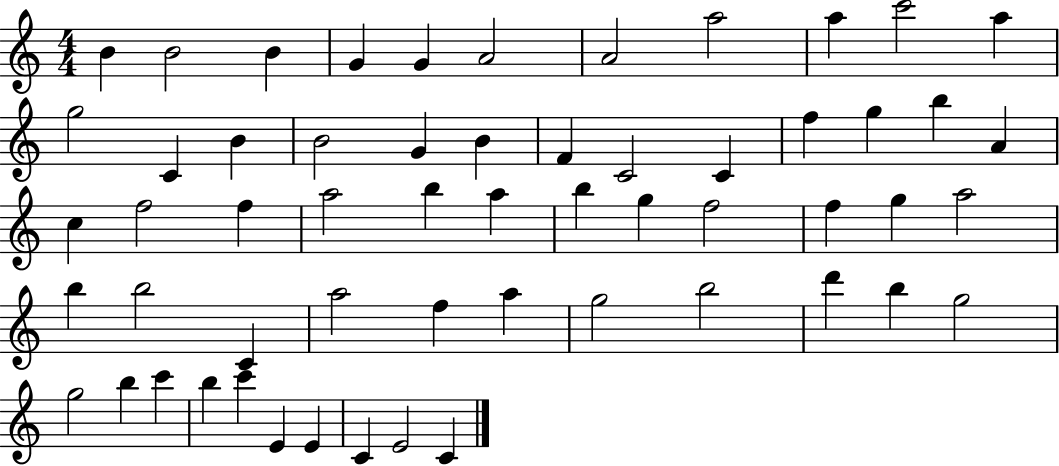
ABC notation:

X:1
T:
M:4/4
L:1/8
K:C
B2 B4 B2 | G2 G2 A4 | A4 a4 | a2 c'4 a2 |
g4 C2 B2 | B4 G2 B2 | F2 C4 C2 | f2 g2 b2 A2 |
c2 f4 f2 | a4 b2 a2 | b2 g2 f4 | f2 g2 a4 |
b2 b4 C2 | a4 f2 a2 | g4 b4 | d'2 b2 g4 |
g4 b2 c'2 | b2 c'2 E2 E2 | C2 E4 C2 |]